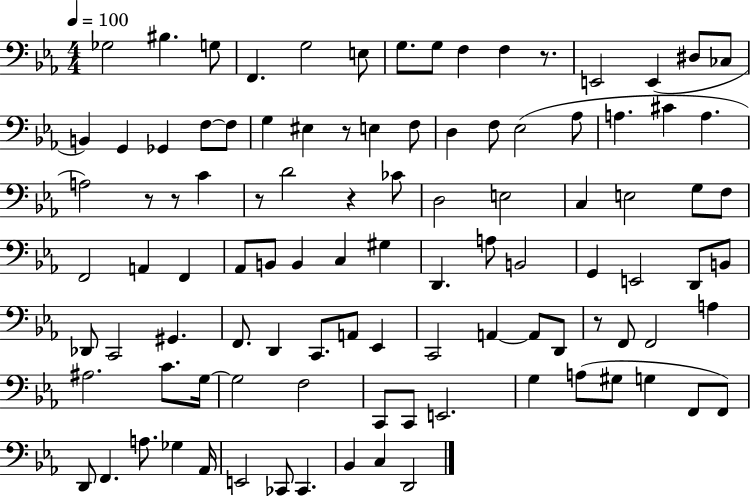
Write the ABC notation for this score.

X:1
T:
M:4/4
L:1/8
Q:1/4=100
K:Eb clef=bass
_G,4 ^B,3 =G, | F,,3 G,4 =E, | G,3/2 G, F,2 F,2 z3/2 | =E,,4 (=E,,2 ^D, _C, |
=B,,2) G,,2 _G,,2 F,- F, | G,2 ^E,2 z =E,2 F, | D,2 F, (E,4 A, | =A,3 ^C2 =A,3 |
=A,4) z z C2 | z D4 z2 _C | D,4 =E,4 | C,2 =E,4 G, F, |
F,,4 =A,,2 F,,2 | A,, =B,, =B,,2 C,2 ^G,2 | D,,3 =A, =B,,4 | G,,2 =E,,4 D,, =B,, |
_D,, C,,4 ^G,,3 | F,,3/2 D,,2 C,,3/2 =A,, E,,2 | C,,4 =A,,2- =A,, D,, | z F,, F,,4 =A,2 |
^A,6 C3/2 G,/2- | G,4 F,4 | C,, C,, =E,,6 | G,2 (=A, ^G, =G,2 F,, F,,) |
D,, F,,3 =A,3/2 _G,2 _A,,/2 | =E,,4 _C,, _C,,3 | B,,2 C,2 D,,4 |]